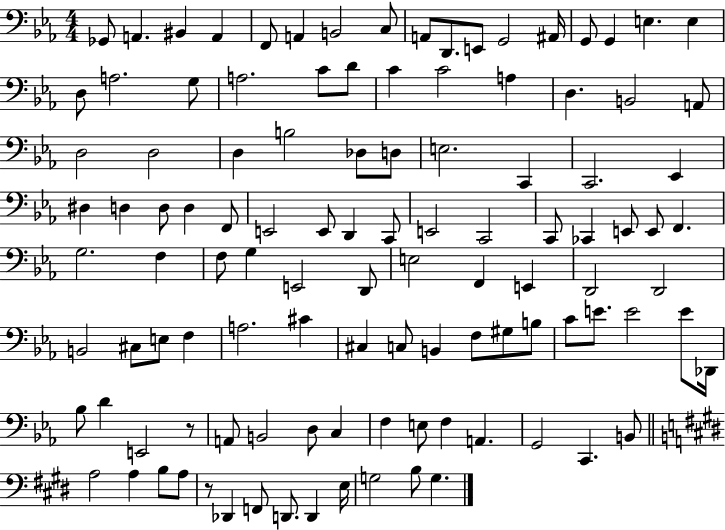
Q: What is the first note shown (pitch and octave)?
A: Gb2